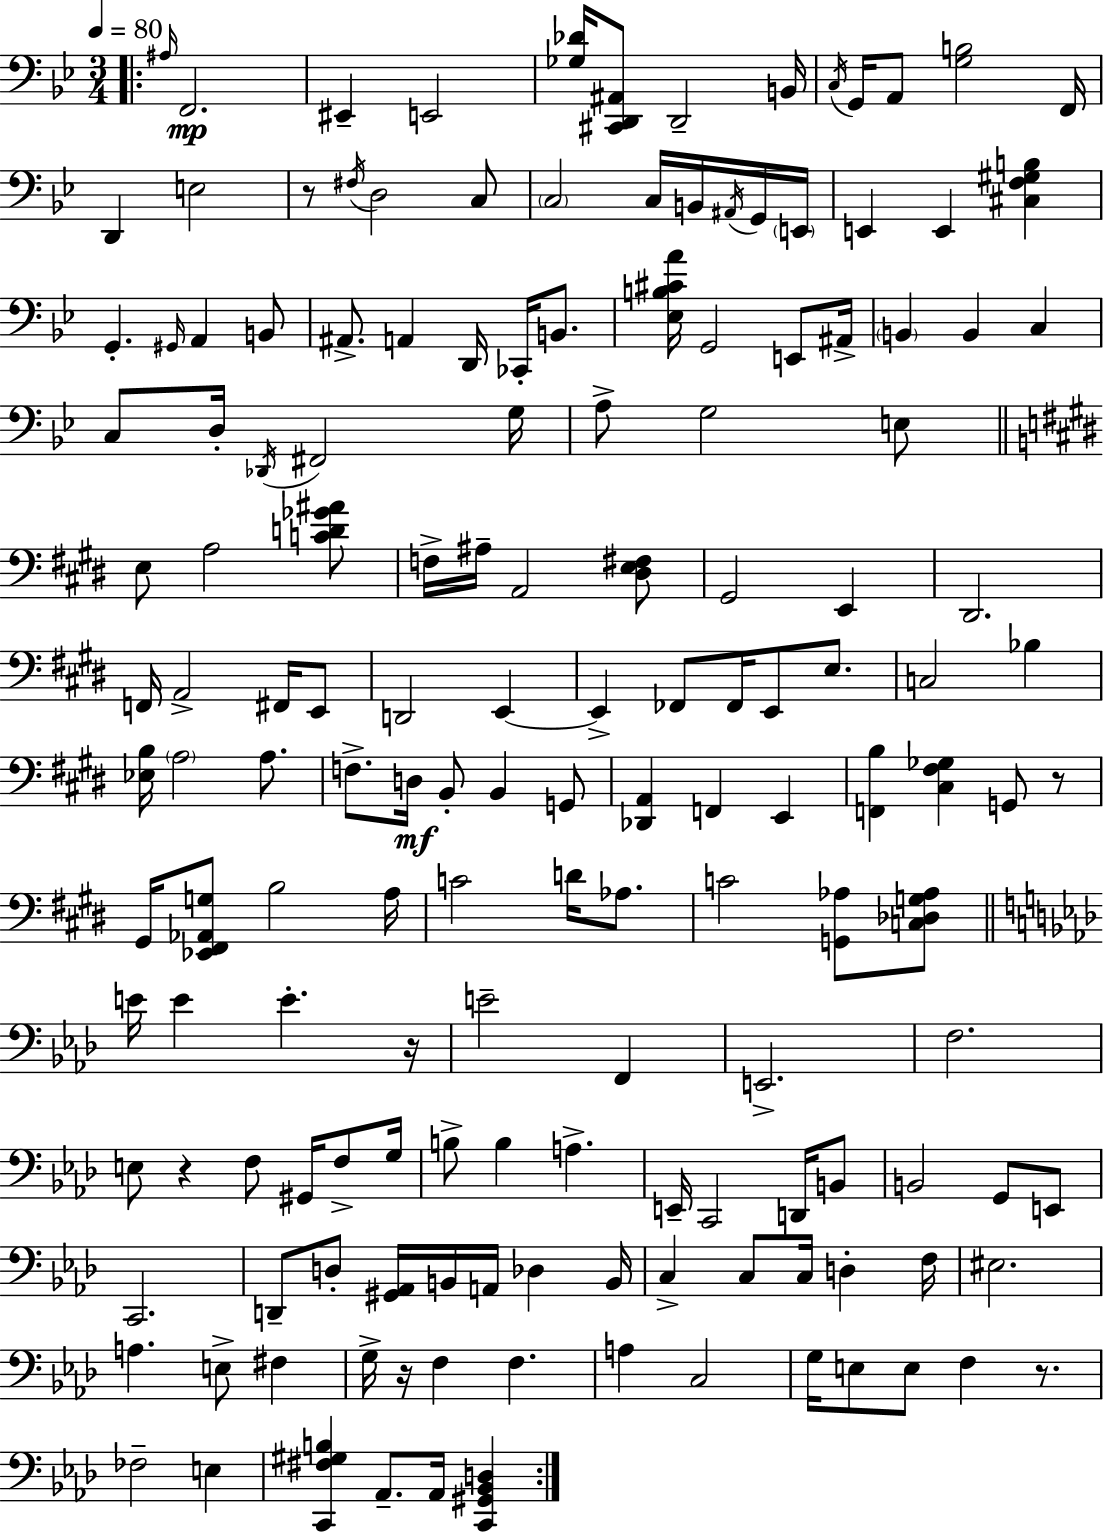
{
  \clef bass
  \numericTimeSignature
  \time 3/4
  \key bes \major
  \tempo 4 = 80
  \repeat volta 2 { \bar ".|:" \grace { ais16 }\mp f,2. | eis,4-- e,2 | <ges des'>16 <cis, d, ais,>8 d,2-- b,16 | \acciaccatura { c16 } g,16 a,8 <g b>2 f,16 | \break d,4 e2 | r8 \acciaccatura { fis16 } d2 c8 | \parenthesize c2 c16 b,16 \acciaccatura { ais,16 } g,16 \parenthesize e,16 | e,4 e,4 <cis f gis b>4 | \break g,4.-. \grace { gis,16 } a,4 b,8 | ais,8.-> a,4 d,16 ces,16-. b,8. | <ees b cis' a'>16 g,2 e,8 ais,16-> | \parenthesize b,4 b,4 c4 | \break c8 d16-. \acciaccatura { des,16 } fis,2 g16 | a8-> g2 e8 | \bar "||" \break \key e \major e8 a2 <c' d' ges' ais'>8 | f16-> ais16-- a,2 <dis e fis>8 | gis,2 e,4 | dis,2. | \break f,16 a,2-> fis,16 e,8 | d,2 e,4~ | e,4-> fes,8 fes,16 e,8 e8. | c2 bes4 | \break <ees b>16 \parenthesize a2 a8. | f8.-> d16\mf b,8-. b,4 g,8 | <des, a,>4 f,4 e,4 | <f, b>4 <cis fis ges>4 g,8 r8 | \break gis,16 <ees, fis, aes, g>8 b2 a16 | c'2 d'16 aes8. | c'2 <g, aes>8 <c des g aes>8 | \bar "||" \break \key f \minor e'16 e'4 e'4.-. r16 | e'2-- f,4 | e,2.-> | f2. | \break e8 r4 f8 gis,16 f8-> g16 | b8-> b4 a4.-> | e,16-- c,2 d,16 b,8 | b,2 g,8 e,8 | \break c,2. | d,8-- d8-. <gis, aes,>16 b,16 a,16 des4 b,16 | c4-> c8 c16 d4-. f16 | eis2. | \break a4. e8-> fis4 | g16-> r16 f4 f4. | a4 c2 | g16 e8 e8 f4 r8. | \break fes2-- e4 | <c, fis gis b>4 aes,8.-- aes,16 <c, gis, bes, d>4 | }
}